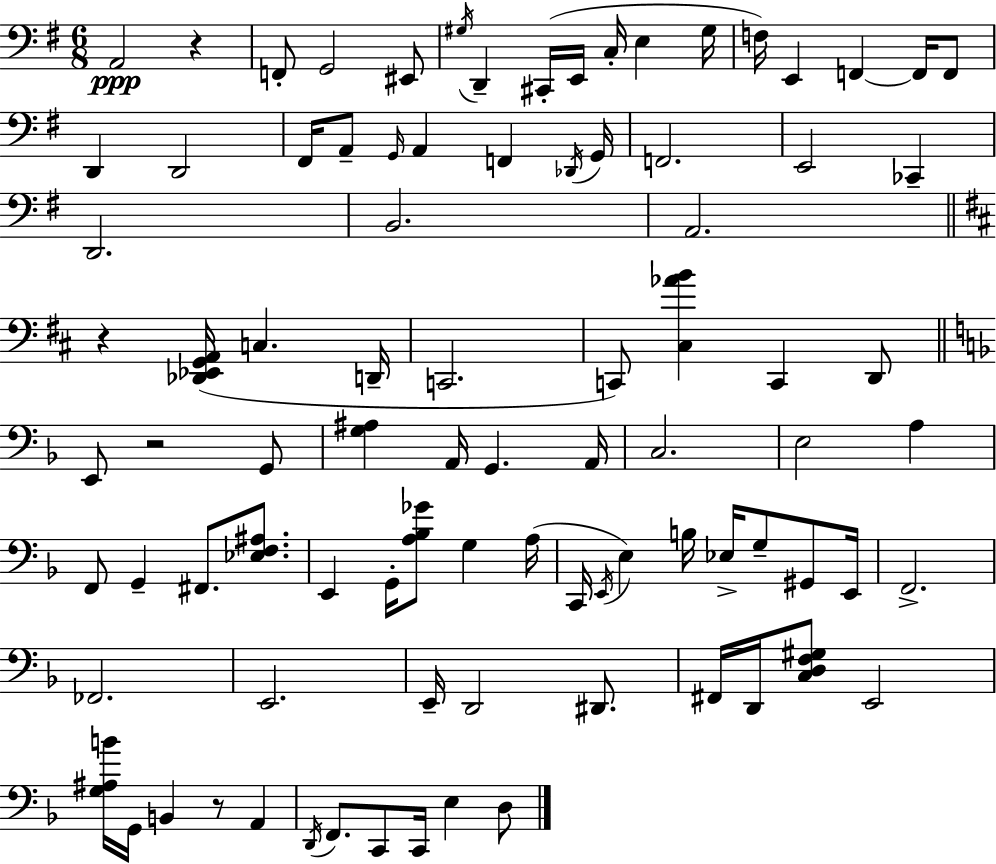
X:1
T:
M:6/8
L:1/8
K:G clef=bass
!ppp!A,,4 z2 | .=F,, G,,4 ^E,, | {/^G,/2} !tenuto!D,,2 (.^C,,/2 E,,/2 .=C,/2 E,2 ^G,/2 | =F,/2) E,,2 =F,,2- =F,,/2 =F,, |
D,,2 D,,4 | F,,/2 !tenuto!A,, {G,,/2} A,,2 =F,,2 {/_D,,/2} G,,/2 | =F,,6 | E,,4 !tenuto!_C,,2 |
D,,6 | B,,6 | A,,6 ||
K:D clef=bass
z2 ([_D,,_E,,G,,A,,]/2 =C,3 !tenuto!=D,,/2 | =C,,6 | =C,,) [^C,_AB]2 =C,,2 D,, ||
K:F clef=bass
E,, z4 G,, | [G,^A,]2 =A,,/2 G,,3 =A,,/2 | C,6 | E,4 A,2 |
F,, !tenuto!G,,2 ^F,,3/2 [_E,=F,^A,]3/2 | E,,2 .G,,/2 [A,B,_G] =G,2 (A,/2 | C,,/2 {/E,,/2} E,2) =B,/2 !accent!_E,/2 !tenuto!G, ^G,, =E,,/2 | !accent!F,,6 |
_F,,6 | E,,6 | !tenuto!E,,/2 D,,4 ^D,,3/2 | ^F,,/2 D,,/2 [C,D,=F,^G,] E,,4 |
[G,^A,=B]/2 G,,/2 =B,,2 z =A,,2 | {/D,,/2} F,,3/2 C,, C,,/2 E,2 D, |]